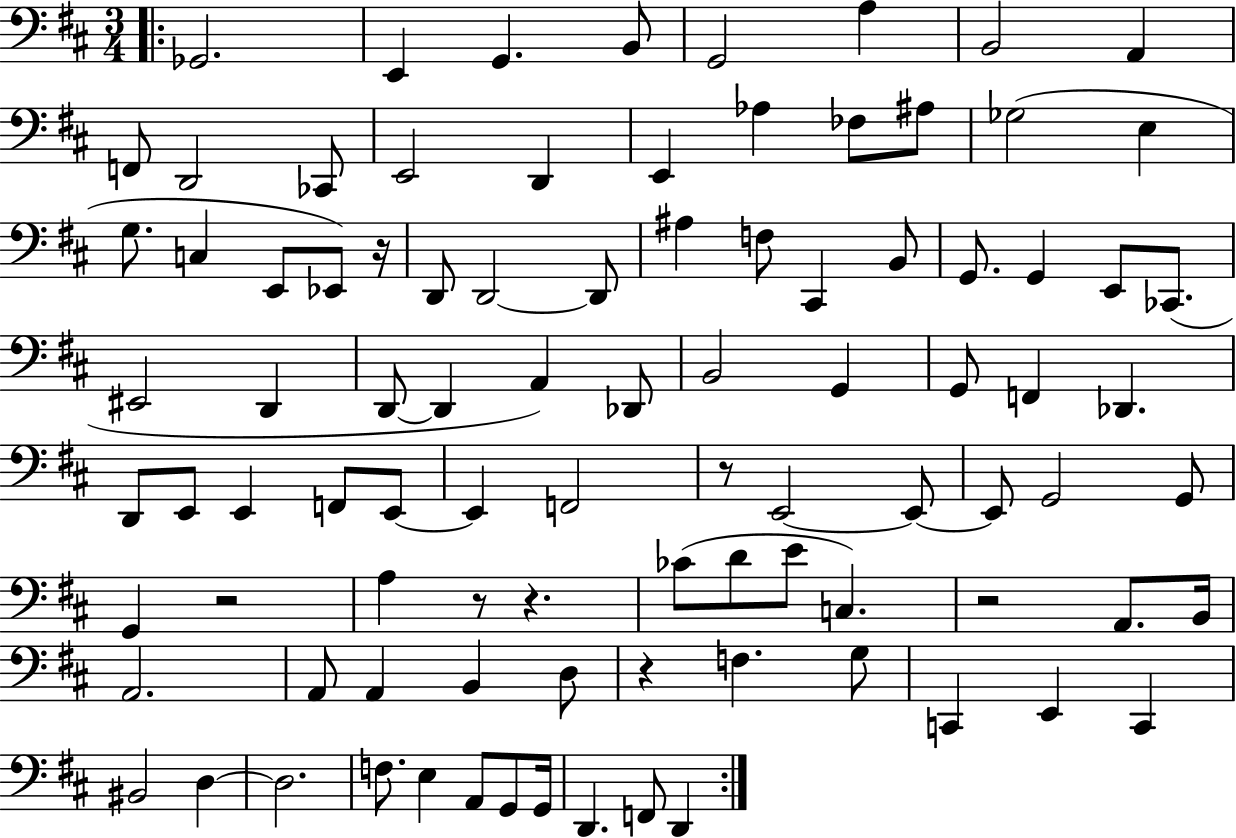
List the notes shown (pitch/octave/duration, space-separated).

Gb2/h. E2/q G2/q. B2/e G2/h A3/q B2/h A2/q F2/e D2/h Cb2/e E2/h D2/q E2/q Ab3/q Fb3/e A#3/e Gb3/h E3/q G3/e. C3/q E2/e Eb2/e R/s D2/e D2/h D2/e A#3/q F3/e C#2/q B2/e G2/e. G2/q E2/e Cb2/e. E#2/h D2/q D2/e D2/q A2/q Db2/e B2/h G2/q G2/e F2/q Db2/q. D2/e E2/e E2/q F2/e E2/e E2/q F2/h R/e E2/h E2/e E2/e G2/h G2/e G2/q R/h A3/q R/e R/q. Cb4/e D4/e E4/e C3/q. R/h A2/e. B2/s A2/h. A2/e A2/q B2/q D3/e R/q F3/q. G3/e C2/q E2/q C2/q B#2/h D3/q D3/h. F3/e. E3/q A2/e G2/e G2/s D2/q. F2/e D2/q